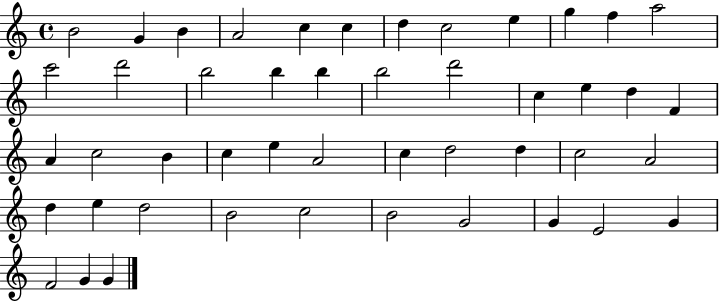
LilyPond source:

{
  \clef treble
  \time 4/4
  \defaultTimeSignature
  \key c \major
  b'2 g'4 b'4 | a'2 c''4 c''4 | d''4 c''2 e''4 | g''4 f''4 a''2 | \break c'''2 d'''2 | b''2 b''4 b''4 | b''2 d'''2 | c''4 e''4 d''4 f'4 | \break a'4 c''2 b'4 | c''4 e''4 a'2 | c''4 d''2 d''4 | c''2 a'2 | \break d''4 e''4 d''2 | b'2 c''2 | b'2 g'2 | g'4 e'2 g'4 | \break f'2 g'4 g'4 | \bar "|."
}